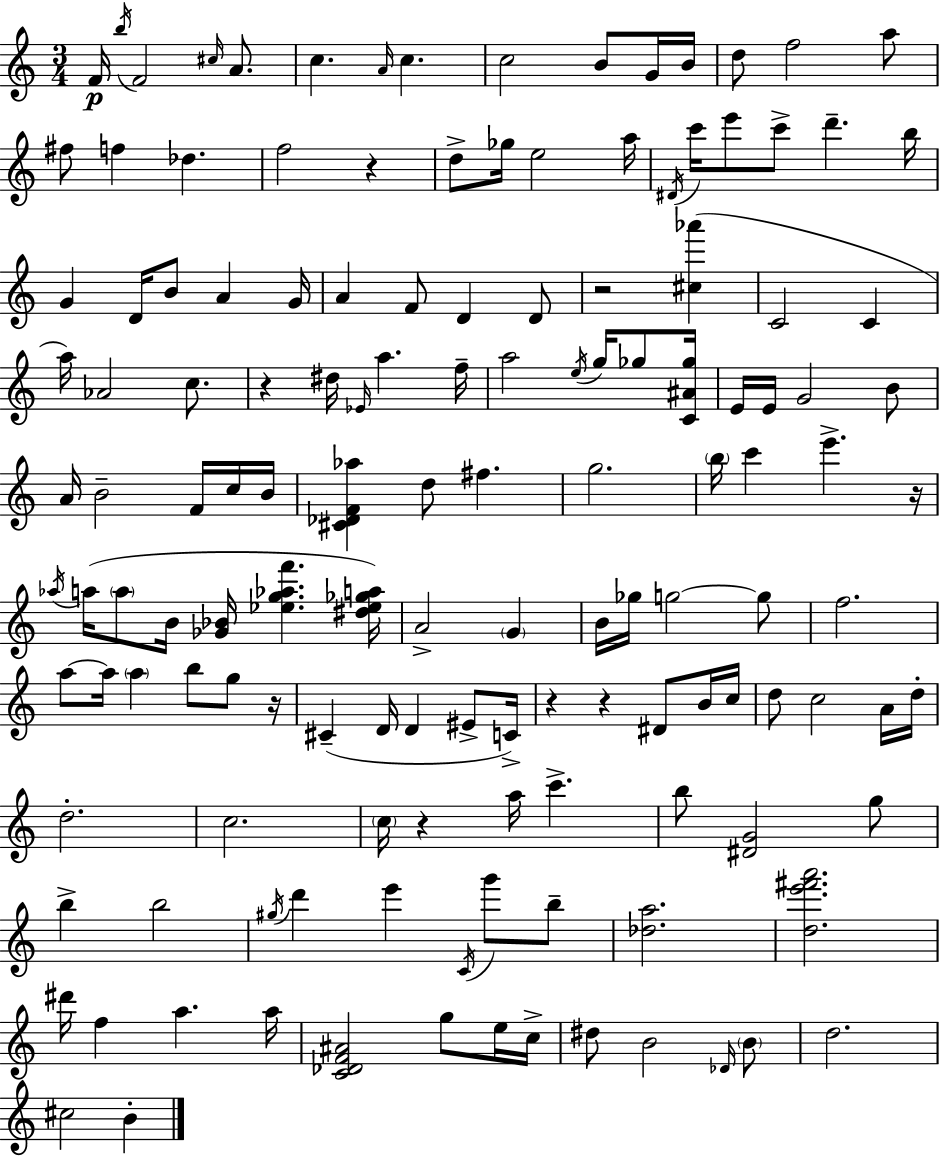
X:1
T:
M:3/4
L:1/8
K:Am
!p!F/2 {/b/2} F4 {^c/2} A3/2 | c3 {A/2} c3 | c4 B G/2 B/2 | d f4 a |
^f =f2 _d3 | f4 z2 | !accent!d _g/2 e4 a/2 | {/^D/2} c'/2 e' !accent!c' !tenuto!=d'3 b/2 |
G2 D/2 B A2 G/2 | A2 F D2 D | z4 ([^c_a']2 | C4 C2 |
a/2) _A4 c3/2 | z2 ^d/2 {_E/2} a3 !tenuto!f/2 | a4 {/e/2} g/2 _g [C^A_g]/2 | E/2 E/2 G4 B |
A/2 !tenuto!B4 F/2 c/2 B/2 | [^C_DF_a]2 =d ^f3 | g6 | b/2 c'2 !accent!e'3 z/2 |
{/_a/2} (=a/2 =a B/2 [_G_B]/2 [_e=g_af']3 [^d_e_g=a]/2) | !accent!A4 G2 | B/2 _g/2 =g4- =g | f6 |
a- a/2 a2 b g z/2 | (!tenuto!^C2 D/2 D2 !accent!^E !accent!=C/2) | z2 z2 ^D B/2 c/2 | d c4 A/2 .d/2 |
.d6 | c6 | c/2 z2 a/2 !accent!c'3 | b [^DG]4 g |
!accent!b2 b4 | {/^g/2} d'2 e'2 {/C/2} =g' !tenuto!b | [_da]6 | [de'^f'a']6 |
^d'/2 f2 a3 a/2 | [C_DF^A]4 g e/2 !accent!c/2 | ^d B4 {_D/2} B | d6 |
^c4 .B2 |]